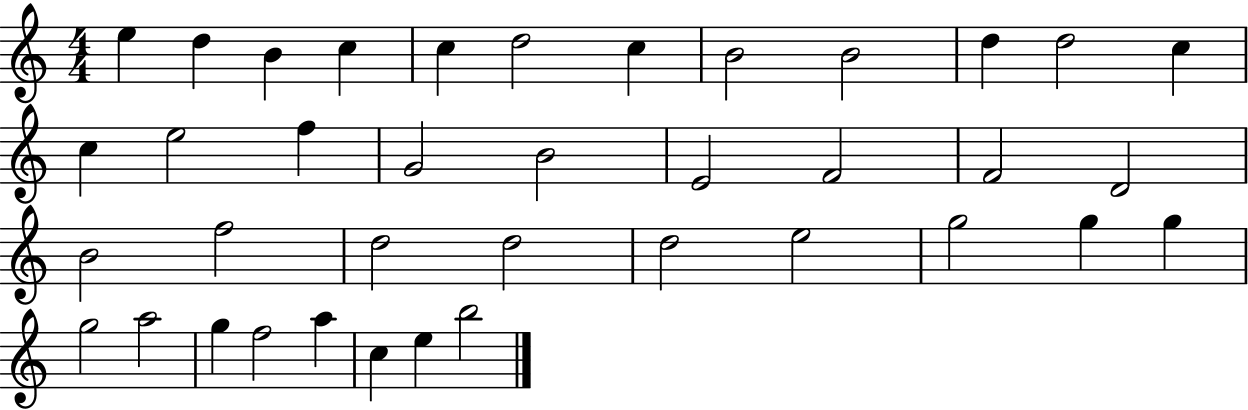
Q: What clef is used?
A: treble